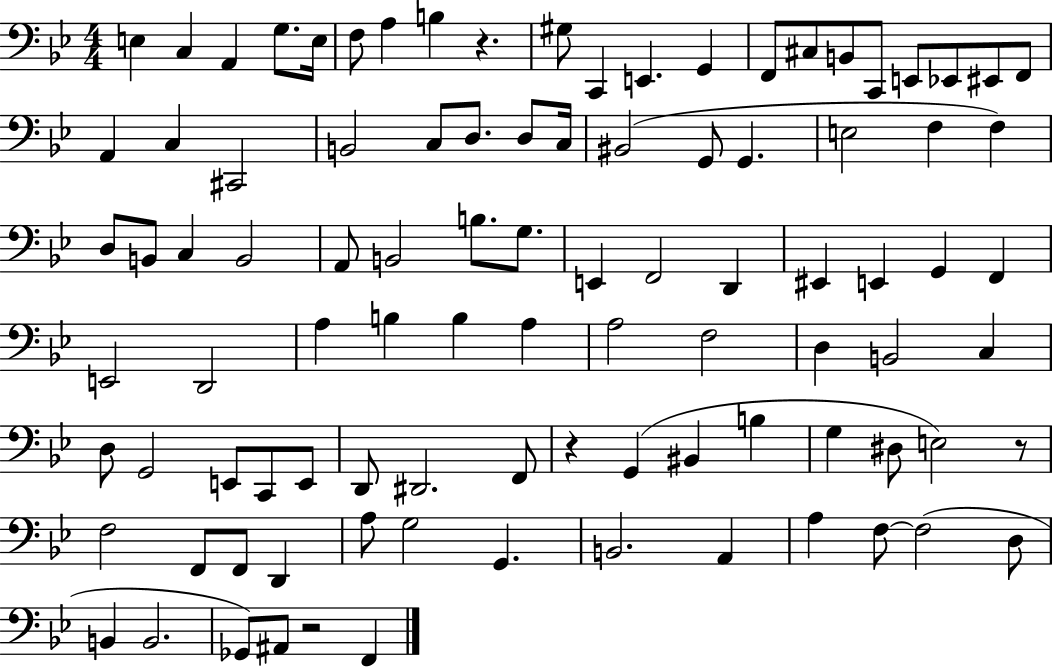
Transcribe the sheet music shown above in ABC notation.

X:1
T:
M:4/4
L:1/8
K:Bb clef=bass
=E,2 C,2 A,,2 G,3/2 =E,/2 | F, A,2 =B,2 z3 | ^G, C,,2 =E,,3 =G,,2 | F,, ^C, =B,, =C,, =E,, _E,, ^E,, F,, |
A,,2 C,2 ^C,,4 | =B,,4 C, D,3/2 D, C,/2 | (^B,,4 G,, G,,3 | =E,4 F,2 F,2) |
D, =B,, C,2 =B,,4 | A,, =B,,4 =B,3/2 G,3/2 | =E,,2 F,,4 D,,2 | ^E,,2 =E,,2 G,,2 F,,2 |
=E,,4 D,,4 | A,2 =B,2 =B,2 A,2 | A,4 F,4 | D,2 =B,,4 C,2 |
D, G,,4 =E,, C,, =E,, | D,, ^D,,6 F,, | z2 (G,,2 ^B,,2 =B,2 | G,2 ^D, =E,4) z |
F,4 F,, F,, D,,2 | A, G,4 G,,3 | =B,,6 A,,2 | A,2 F,- (F,4 D, |
=B,,2 =B,,6 | _G,,) ^A,, z4 F,,2 |]